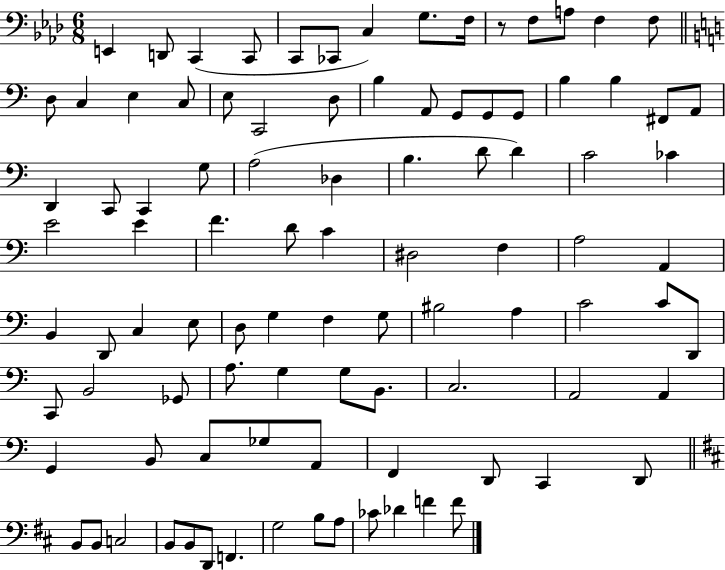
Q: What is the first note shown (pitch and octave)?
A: E2